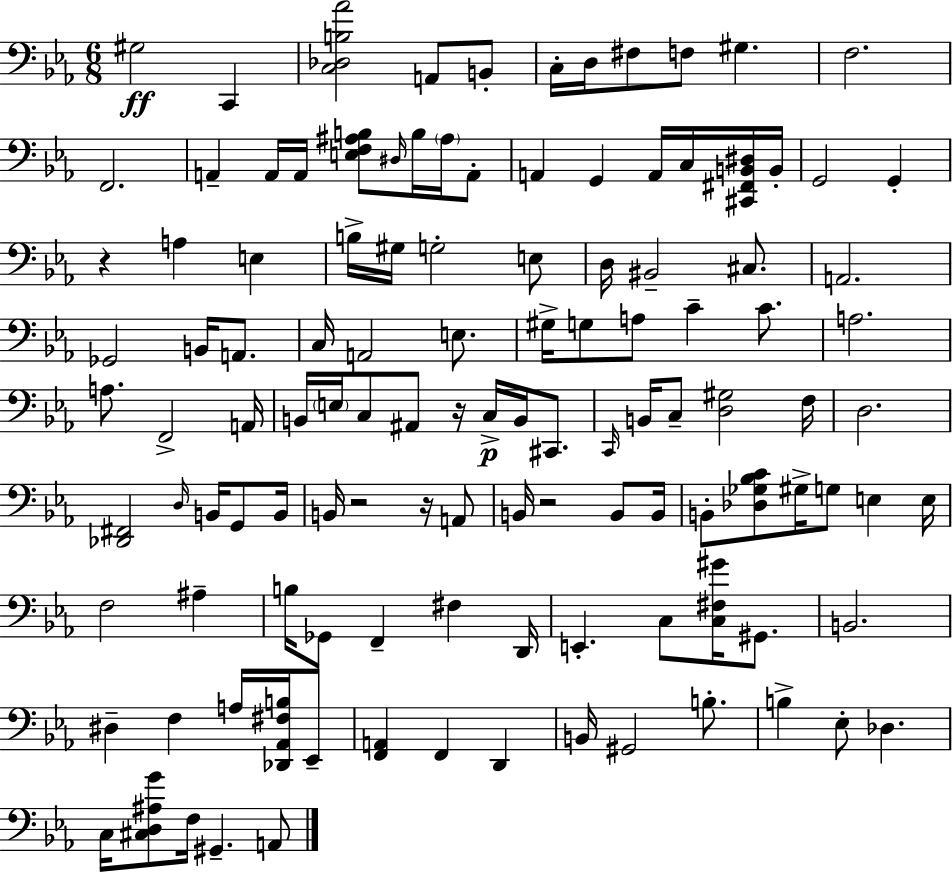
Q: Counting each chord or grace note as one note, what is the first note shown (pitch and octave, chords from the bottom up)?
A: G#3